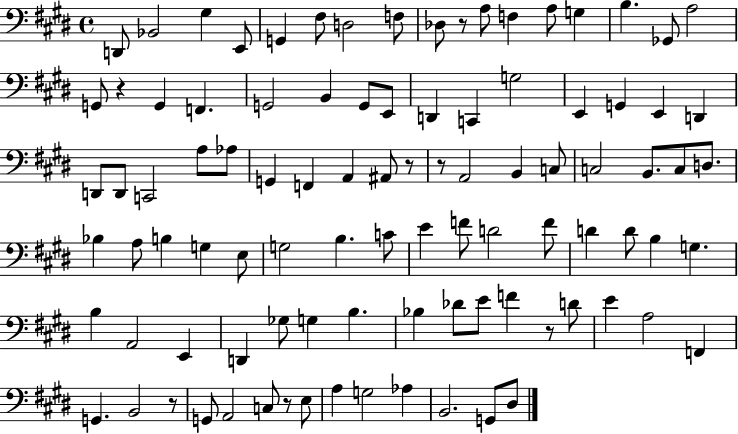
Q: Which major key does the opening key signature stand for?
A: E major